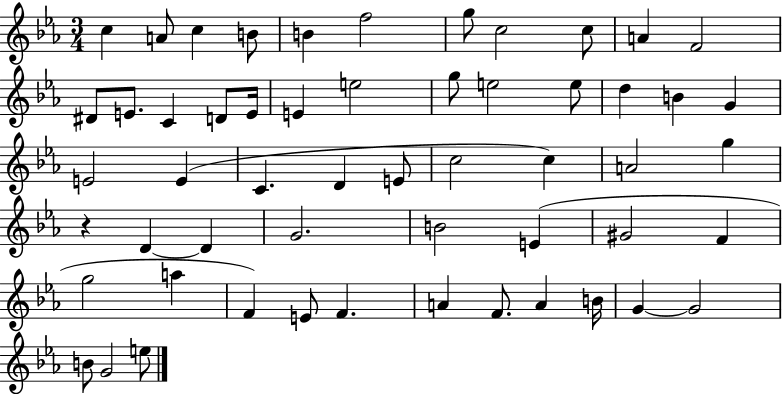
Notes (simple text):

C5/q A4/e C5/q B4/e B4/q F5/h G5/e C5/h C5/e A4/q F4/h D#4/e E4/e. C4/q D4/e E4/s E4/q E5/h G5/e E5/h E5/e D5/q B4/q G4/q E4/h E4/q C4/q. D4/q E4/e C5/h C5/q A4/h G5/q R/q D4/q D4/q G4/h. B4/h E4/q G#4/h F4/q G5/h A5/q F4/q E4/e F4/q. A4/q F4/e. A4/q B4/s G4/q G4/h B4/e G4/h E5/e